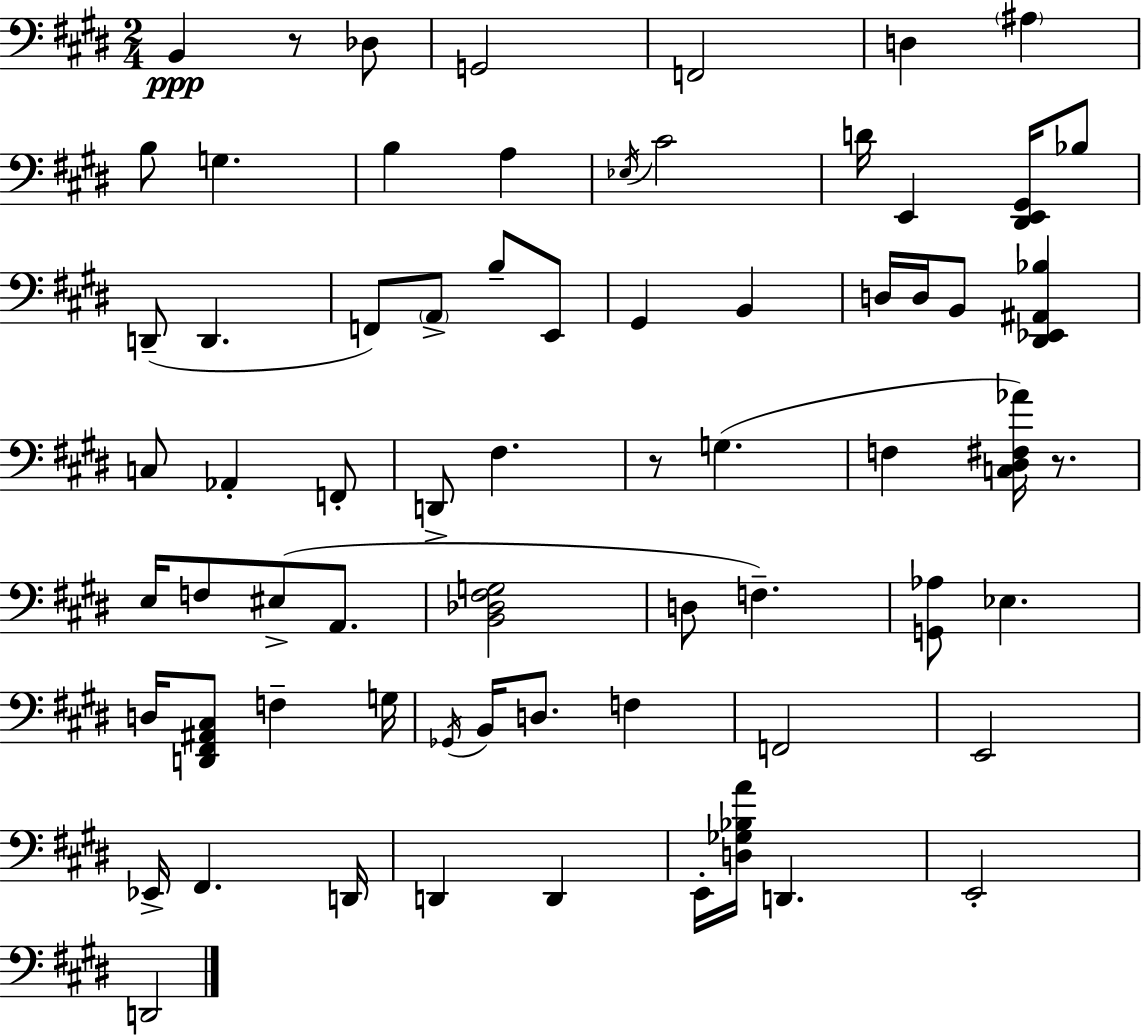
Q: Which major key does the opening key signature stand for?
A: E major